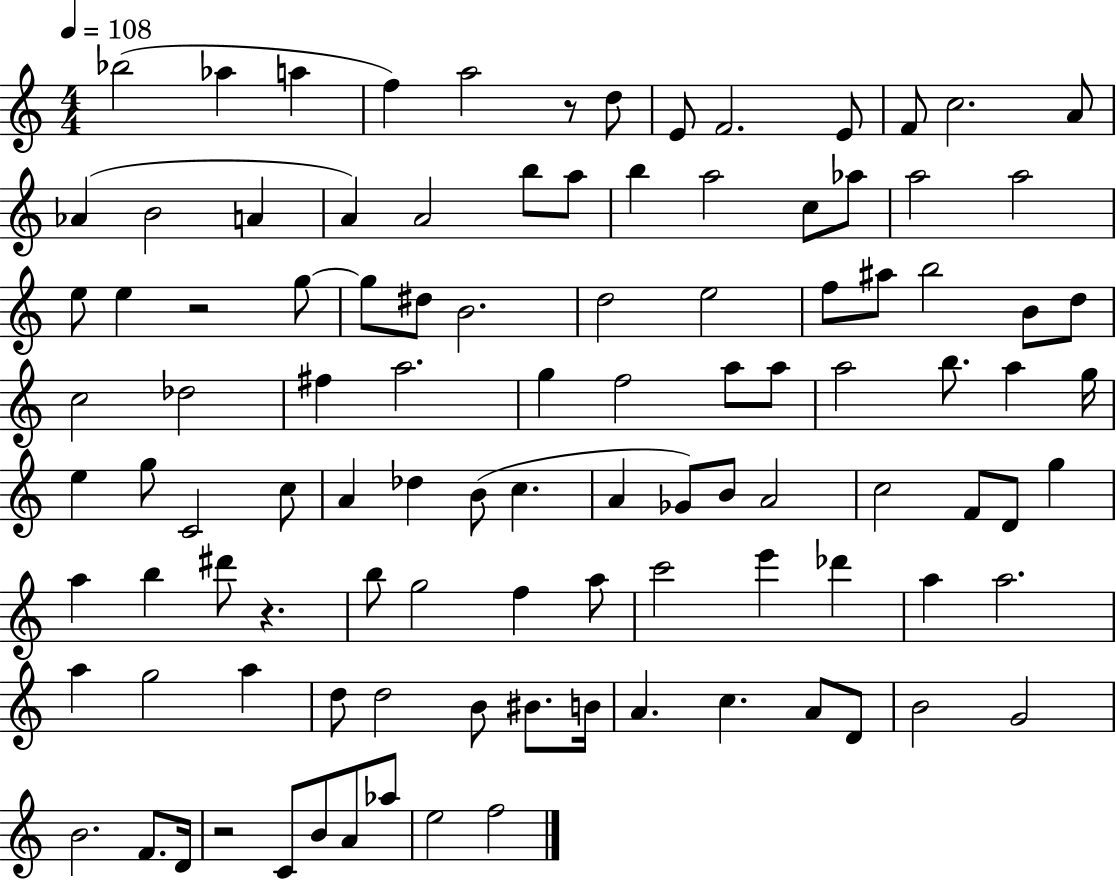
Bb5/h Ab5/q A5/q F5/q A5/h R/e D5/e E4/e F4/h. E4/e F4/e C5/h. A4/e Ab4/q B4/h A4/q A4/q A4/h B5/e A5/e B5/q A5/h C5/e Ab5/e A5/h A5/h E5/e E5/q R/h G5/e G5/e D#5/e B4/h. D5/h E5/h F5/e A#5/e B5/h B4/e D5/e C5/h Db5/h F#5/q A5/h. G5/q F5/h A5/e A5/e A5/h B5/e. A5/q G5/s E5/q G5/e C4/h C5/e A4/q Db5/q B4/e C5/q. A4/q Gb4/e B4/e A4/h C5/h F4/e D4/e G5/q A5/q B5/q D#6/e R/q. B5/e G5/h F5/q A5/e C6/h E6/q Db6/q A5/q A5/h. A5/q G5/h A5/q D5/e D5/h B4/e B#4/e. B4/s A4/q. C5/q. A4/e D4/e B4/h G4/h B4/h. F4/e. D4/s R/h C4/e B4/e A4/e Ab5/e E5/h F5/h